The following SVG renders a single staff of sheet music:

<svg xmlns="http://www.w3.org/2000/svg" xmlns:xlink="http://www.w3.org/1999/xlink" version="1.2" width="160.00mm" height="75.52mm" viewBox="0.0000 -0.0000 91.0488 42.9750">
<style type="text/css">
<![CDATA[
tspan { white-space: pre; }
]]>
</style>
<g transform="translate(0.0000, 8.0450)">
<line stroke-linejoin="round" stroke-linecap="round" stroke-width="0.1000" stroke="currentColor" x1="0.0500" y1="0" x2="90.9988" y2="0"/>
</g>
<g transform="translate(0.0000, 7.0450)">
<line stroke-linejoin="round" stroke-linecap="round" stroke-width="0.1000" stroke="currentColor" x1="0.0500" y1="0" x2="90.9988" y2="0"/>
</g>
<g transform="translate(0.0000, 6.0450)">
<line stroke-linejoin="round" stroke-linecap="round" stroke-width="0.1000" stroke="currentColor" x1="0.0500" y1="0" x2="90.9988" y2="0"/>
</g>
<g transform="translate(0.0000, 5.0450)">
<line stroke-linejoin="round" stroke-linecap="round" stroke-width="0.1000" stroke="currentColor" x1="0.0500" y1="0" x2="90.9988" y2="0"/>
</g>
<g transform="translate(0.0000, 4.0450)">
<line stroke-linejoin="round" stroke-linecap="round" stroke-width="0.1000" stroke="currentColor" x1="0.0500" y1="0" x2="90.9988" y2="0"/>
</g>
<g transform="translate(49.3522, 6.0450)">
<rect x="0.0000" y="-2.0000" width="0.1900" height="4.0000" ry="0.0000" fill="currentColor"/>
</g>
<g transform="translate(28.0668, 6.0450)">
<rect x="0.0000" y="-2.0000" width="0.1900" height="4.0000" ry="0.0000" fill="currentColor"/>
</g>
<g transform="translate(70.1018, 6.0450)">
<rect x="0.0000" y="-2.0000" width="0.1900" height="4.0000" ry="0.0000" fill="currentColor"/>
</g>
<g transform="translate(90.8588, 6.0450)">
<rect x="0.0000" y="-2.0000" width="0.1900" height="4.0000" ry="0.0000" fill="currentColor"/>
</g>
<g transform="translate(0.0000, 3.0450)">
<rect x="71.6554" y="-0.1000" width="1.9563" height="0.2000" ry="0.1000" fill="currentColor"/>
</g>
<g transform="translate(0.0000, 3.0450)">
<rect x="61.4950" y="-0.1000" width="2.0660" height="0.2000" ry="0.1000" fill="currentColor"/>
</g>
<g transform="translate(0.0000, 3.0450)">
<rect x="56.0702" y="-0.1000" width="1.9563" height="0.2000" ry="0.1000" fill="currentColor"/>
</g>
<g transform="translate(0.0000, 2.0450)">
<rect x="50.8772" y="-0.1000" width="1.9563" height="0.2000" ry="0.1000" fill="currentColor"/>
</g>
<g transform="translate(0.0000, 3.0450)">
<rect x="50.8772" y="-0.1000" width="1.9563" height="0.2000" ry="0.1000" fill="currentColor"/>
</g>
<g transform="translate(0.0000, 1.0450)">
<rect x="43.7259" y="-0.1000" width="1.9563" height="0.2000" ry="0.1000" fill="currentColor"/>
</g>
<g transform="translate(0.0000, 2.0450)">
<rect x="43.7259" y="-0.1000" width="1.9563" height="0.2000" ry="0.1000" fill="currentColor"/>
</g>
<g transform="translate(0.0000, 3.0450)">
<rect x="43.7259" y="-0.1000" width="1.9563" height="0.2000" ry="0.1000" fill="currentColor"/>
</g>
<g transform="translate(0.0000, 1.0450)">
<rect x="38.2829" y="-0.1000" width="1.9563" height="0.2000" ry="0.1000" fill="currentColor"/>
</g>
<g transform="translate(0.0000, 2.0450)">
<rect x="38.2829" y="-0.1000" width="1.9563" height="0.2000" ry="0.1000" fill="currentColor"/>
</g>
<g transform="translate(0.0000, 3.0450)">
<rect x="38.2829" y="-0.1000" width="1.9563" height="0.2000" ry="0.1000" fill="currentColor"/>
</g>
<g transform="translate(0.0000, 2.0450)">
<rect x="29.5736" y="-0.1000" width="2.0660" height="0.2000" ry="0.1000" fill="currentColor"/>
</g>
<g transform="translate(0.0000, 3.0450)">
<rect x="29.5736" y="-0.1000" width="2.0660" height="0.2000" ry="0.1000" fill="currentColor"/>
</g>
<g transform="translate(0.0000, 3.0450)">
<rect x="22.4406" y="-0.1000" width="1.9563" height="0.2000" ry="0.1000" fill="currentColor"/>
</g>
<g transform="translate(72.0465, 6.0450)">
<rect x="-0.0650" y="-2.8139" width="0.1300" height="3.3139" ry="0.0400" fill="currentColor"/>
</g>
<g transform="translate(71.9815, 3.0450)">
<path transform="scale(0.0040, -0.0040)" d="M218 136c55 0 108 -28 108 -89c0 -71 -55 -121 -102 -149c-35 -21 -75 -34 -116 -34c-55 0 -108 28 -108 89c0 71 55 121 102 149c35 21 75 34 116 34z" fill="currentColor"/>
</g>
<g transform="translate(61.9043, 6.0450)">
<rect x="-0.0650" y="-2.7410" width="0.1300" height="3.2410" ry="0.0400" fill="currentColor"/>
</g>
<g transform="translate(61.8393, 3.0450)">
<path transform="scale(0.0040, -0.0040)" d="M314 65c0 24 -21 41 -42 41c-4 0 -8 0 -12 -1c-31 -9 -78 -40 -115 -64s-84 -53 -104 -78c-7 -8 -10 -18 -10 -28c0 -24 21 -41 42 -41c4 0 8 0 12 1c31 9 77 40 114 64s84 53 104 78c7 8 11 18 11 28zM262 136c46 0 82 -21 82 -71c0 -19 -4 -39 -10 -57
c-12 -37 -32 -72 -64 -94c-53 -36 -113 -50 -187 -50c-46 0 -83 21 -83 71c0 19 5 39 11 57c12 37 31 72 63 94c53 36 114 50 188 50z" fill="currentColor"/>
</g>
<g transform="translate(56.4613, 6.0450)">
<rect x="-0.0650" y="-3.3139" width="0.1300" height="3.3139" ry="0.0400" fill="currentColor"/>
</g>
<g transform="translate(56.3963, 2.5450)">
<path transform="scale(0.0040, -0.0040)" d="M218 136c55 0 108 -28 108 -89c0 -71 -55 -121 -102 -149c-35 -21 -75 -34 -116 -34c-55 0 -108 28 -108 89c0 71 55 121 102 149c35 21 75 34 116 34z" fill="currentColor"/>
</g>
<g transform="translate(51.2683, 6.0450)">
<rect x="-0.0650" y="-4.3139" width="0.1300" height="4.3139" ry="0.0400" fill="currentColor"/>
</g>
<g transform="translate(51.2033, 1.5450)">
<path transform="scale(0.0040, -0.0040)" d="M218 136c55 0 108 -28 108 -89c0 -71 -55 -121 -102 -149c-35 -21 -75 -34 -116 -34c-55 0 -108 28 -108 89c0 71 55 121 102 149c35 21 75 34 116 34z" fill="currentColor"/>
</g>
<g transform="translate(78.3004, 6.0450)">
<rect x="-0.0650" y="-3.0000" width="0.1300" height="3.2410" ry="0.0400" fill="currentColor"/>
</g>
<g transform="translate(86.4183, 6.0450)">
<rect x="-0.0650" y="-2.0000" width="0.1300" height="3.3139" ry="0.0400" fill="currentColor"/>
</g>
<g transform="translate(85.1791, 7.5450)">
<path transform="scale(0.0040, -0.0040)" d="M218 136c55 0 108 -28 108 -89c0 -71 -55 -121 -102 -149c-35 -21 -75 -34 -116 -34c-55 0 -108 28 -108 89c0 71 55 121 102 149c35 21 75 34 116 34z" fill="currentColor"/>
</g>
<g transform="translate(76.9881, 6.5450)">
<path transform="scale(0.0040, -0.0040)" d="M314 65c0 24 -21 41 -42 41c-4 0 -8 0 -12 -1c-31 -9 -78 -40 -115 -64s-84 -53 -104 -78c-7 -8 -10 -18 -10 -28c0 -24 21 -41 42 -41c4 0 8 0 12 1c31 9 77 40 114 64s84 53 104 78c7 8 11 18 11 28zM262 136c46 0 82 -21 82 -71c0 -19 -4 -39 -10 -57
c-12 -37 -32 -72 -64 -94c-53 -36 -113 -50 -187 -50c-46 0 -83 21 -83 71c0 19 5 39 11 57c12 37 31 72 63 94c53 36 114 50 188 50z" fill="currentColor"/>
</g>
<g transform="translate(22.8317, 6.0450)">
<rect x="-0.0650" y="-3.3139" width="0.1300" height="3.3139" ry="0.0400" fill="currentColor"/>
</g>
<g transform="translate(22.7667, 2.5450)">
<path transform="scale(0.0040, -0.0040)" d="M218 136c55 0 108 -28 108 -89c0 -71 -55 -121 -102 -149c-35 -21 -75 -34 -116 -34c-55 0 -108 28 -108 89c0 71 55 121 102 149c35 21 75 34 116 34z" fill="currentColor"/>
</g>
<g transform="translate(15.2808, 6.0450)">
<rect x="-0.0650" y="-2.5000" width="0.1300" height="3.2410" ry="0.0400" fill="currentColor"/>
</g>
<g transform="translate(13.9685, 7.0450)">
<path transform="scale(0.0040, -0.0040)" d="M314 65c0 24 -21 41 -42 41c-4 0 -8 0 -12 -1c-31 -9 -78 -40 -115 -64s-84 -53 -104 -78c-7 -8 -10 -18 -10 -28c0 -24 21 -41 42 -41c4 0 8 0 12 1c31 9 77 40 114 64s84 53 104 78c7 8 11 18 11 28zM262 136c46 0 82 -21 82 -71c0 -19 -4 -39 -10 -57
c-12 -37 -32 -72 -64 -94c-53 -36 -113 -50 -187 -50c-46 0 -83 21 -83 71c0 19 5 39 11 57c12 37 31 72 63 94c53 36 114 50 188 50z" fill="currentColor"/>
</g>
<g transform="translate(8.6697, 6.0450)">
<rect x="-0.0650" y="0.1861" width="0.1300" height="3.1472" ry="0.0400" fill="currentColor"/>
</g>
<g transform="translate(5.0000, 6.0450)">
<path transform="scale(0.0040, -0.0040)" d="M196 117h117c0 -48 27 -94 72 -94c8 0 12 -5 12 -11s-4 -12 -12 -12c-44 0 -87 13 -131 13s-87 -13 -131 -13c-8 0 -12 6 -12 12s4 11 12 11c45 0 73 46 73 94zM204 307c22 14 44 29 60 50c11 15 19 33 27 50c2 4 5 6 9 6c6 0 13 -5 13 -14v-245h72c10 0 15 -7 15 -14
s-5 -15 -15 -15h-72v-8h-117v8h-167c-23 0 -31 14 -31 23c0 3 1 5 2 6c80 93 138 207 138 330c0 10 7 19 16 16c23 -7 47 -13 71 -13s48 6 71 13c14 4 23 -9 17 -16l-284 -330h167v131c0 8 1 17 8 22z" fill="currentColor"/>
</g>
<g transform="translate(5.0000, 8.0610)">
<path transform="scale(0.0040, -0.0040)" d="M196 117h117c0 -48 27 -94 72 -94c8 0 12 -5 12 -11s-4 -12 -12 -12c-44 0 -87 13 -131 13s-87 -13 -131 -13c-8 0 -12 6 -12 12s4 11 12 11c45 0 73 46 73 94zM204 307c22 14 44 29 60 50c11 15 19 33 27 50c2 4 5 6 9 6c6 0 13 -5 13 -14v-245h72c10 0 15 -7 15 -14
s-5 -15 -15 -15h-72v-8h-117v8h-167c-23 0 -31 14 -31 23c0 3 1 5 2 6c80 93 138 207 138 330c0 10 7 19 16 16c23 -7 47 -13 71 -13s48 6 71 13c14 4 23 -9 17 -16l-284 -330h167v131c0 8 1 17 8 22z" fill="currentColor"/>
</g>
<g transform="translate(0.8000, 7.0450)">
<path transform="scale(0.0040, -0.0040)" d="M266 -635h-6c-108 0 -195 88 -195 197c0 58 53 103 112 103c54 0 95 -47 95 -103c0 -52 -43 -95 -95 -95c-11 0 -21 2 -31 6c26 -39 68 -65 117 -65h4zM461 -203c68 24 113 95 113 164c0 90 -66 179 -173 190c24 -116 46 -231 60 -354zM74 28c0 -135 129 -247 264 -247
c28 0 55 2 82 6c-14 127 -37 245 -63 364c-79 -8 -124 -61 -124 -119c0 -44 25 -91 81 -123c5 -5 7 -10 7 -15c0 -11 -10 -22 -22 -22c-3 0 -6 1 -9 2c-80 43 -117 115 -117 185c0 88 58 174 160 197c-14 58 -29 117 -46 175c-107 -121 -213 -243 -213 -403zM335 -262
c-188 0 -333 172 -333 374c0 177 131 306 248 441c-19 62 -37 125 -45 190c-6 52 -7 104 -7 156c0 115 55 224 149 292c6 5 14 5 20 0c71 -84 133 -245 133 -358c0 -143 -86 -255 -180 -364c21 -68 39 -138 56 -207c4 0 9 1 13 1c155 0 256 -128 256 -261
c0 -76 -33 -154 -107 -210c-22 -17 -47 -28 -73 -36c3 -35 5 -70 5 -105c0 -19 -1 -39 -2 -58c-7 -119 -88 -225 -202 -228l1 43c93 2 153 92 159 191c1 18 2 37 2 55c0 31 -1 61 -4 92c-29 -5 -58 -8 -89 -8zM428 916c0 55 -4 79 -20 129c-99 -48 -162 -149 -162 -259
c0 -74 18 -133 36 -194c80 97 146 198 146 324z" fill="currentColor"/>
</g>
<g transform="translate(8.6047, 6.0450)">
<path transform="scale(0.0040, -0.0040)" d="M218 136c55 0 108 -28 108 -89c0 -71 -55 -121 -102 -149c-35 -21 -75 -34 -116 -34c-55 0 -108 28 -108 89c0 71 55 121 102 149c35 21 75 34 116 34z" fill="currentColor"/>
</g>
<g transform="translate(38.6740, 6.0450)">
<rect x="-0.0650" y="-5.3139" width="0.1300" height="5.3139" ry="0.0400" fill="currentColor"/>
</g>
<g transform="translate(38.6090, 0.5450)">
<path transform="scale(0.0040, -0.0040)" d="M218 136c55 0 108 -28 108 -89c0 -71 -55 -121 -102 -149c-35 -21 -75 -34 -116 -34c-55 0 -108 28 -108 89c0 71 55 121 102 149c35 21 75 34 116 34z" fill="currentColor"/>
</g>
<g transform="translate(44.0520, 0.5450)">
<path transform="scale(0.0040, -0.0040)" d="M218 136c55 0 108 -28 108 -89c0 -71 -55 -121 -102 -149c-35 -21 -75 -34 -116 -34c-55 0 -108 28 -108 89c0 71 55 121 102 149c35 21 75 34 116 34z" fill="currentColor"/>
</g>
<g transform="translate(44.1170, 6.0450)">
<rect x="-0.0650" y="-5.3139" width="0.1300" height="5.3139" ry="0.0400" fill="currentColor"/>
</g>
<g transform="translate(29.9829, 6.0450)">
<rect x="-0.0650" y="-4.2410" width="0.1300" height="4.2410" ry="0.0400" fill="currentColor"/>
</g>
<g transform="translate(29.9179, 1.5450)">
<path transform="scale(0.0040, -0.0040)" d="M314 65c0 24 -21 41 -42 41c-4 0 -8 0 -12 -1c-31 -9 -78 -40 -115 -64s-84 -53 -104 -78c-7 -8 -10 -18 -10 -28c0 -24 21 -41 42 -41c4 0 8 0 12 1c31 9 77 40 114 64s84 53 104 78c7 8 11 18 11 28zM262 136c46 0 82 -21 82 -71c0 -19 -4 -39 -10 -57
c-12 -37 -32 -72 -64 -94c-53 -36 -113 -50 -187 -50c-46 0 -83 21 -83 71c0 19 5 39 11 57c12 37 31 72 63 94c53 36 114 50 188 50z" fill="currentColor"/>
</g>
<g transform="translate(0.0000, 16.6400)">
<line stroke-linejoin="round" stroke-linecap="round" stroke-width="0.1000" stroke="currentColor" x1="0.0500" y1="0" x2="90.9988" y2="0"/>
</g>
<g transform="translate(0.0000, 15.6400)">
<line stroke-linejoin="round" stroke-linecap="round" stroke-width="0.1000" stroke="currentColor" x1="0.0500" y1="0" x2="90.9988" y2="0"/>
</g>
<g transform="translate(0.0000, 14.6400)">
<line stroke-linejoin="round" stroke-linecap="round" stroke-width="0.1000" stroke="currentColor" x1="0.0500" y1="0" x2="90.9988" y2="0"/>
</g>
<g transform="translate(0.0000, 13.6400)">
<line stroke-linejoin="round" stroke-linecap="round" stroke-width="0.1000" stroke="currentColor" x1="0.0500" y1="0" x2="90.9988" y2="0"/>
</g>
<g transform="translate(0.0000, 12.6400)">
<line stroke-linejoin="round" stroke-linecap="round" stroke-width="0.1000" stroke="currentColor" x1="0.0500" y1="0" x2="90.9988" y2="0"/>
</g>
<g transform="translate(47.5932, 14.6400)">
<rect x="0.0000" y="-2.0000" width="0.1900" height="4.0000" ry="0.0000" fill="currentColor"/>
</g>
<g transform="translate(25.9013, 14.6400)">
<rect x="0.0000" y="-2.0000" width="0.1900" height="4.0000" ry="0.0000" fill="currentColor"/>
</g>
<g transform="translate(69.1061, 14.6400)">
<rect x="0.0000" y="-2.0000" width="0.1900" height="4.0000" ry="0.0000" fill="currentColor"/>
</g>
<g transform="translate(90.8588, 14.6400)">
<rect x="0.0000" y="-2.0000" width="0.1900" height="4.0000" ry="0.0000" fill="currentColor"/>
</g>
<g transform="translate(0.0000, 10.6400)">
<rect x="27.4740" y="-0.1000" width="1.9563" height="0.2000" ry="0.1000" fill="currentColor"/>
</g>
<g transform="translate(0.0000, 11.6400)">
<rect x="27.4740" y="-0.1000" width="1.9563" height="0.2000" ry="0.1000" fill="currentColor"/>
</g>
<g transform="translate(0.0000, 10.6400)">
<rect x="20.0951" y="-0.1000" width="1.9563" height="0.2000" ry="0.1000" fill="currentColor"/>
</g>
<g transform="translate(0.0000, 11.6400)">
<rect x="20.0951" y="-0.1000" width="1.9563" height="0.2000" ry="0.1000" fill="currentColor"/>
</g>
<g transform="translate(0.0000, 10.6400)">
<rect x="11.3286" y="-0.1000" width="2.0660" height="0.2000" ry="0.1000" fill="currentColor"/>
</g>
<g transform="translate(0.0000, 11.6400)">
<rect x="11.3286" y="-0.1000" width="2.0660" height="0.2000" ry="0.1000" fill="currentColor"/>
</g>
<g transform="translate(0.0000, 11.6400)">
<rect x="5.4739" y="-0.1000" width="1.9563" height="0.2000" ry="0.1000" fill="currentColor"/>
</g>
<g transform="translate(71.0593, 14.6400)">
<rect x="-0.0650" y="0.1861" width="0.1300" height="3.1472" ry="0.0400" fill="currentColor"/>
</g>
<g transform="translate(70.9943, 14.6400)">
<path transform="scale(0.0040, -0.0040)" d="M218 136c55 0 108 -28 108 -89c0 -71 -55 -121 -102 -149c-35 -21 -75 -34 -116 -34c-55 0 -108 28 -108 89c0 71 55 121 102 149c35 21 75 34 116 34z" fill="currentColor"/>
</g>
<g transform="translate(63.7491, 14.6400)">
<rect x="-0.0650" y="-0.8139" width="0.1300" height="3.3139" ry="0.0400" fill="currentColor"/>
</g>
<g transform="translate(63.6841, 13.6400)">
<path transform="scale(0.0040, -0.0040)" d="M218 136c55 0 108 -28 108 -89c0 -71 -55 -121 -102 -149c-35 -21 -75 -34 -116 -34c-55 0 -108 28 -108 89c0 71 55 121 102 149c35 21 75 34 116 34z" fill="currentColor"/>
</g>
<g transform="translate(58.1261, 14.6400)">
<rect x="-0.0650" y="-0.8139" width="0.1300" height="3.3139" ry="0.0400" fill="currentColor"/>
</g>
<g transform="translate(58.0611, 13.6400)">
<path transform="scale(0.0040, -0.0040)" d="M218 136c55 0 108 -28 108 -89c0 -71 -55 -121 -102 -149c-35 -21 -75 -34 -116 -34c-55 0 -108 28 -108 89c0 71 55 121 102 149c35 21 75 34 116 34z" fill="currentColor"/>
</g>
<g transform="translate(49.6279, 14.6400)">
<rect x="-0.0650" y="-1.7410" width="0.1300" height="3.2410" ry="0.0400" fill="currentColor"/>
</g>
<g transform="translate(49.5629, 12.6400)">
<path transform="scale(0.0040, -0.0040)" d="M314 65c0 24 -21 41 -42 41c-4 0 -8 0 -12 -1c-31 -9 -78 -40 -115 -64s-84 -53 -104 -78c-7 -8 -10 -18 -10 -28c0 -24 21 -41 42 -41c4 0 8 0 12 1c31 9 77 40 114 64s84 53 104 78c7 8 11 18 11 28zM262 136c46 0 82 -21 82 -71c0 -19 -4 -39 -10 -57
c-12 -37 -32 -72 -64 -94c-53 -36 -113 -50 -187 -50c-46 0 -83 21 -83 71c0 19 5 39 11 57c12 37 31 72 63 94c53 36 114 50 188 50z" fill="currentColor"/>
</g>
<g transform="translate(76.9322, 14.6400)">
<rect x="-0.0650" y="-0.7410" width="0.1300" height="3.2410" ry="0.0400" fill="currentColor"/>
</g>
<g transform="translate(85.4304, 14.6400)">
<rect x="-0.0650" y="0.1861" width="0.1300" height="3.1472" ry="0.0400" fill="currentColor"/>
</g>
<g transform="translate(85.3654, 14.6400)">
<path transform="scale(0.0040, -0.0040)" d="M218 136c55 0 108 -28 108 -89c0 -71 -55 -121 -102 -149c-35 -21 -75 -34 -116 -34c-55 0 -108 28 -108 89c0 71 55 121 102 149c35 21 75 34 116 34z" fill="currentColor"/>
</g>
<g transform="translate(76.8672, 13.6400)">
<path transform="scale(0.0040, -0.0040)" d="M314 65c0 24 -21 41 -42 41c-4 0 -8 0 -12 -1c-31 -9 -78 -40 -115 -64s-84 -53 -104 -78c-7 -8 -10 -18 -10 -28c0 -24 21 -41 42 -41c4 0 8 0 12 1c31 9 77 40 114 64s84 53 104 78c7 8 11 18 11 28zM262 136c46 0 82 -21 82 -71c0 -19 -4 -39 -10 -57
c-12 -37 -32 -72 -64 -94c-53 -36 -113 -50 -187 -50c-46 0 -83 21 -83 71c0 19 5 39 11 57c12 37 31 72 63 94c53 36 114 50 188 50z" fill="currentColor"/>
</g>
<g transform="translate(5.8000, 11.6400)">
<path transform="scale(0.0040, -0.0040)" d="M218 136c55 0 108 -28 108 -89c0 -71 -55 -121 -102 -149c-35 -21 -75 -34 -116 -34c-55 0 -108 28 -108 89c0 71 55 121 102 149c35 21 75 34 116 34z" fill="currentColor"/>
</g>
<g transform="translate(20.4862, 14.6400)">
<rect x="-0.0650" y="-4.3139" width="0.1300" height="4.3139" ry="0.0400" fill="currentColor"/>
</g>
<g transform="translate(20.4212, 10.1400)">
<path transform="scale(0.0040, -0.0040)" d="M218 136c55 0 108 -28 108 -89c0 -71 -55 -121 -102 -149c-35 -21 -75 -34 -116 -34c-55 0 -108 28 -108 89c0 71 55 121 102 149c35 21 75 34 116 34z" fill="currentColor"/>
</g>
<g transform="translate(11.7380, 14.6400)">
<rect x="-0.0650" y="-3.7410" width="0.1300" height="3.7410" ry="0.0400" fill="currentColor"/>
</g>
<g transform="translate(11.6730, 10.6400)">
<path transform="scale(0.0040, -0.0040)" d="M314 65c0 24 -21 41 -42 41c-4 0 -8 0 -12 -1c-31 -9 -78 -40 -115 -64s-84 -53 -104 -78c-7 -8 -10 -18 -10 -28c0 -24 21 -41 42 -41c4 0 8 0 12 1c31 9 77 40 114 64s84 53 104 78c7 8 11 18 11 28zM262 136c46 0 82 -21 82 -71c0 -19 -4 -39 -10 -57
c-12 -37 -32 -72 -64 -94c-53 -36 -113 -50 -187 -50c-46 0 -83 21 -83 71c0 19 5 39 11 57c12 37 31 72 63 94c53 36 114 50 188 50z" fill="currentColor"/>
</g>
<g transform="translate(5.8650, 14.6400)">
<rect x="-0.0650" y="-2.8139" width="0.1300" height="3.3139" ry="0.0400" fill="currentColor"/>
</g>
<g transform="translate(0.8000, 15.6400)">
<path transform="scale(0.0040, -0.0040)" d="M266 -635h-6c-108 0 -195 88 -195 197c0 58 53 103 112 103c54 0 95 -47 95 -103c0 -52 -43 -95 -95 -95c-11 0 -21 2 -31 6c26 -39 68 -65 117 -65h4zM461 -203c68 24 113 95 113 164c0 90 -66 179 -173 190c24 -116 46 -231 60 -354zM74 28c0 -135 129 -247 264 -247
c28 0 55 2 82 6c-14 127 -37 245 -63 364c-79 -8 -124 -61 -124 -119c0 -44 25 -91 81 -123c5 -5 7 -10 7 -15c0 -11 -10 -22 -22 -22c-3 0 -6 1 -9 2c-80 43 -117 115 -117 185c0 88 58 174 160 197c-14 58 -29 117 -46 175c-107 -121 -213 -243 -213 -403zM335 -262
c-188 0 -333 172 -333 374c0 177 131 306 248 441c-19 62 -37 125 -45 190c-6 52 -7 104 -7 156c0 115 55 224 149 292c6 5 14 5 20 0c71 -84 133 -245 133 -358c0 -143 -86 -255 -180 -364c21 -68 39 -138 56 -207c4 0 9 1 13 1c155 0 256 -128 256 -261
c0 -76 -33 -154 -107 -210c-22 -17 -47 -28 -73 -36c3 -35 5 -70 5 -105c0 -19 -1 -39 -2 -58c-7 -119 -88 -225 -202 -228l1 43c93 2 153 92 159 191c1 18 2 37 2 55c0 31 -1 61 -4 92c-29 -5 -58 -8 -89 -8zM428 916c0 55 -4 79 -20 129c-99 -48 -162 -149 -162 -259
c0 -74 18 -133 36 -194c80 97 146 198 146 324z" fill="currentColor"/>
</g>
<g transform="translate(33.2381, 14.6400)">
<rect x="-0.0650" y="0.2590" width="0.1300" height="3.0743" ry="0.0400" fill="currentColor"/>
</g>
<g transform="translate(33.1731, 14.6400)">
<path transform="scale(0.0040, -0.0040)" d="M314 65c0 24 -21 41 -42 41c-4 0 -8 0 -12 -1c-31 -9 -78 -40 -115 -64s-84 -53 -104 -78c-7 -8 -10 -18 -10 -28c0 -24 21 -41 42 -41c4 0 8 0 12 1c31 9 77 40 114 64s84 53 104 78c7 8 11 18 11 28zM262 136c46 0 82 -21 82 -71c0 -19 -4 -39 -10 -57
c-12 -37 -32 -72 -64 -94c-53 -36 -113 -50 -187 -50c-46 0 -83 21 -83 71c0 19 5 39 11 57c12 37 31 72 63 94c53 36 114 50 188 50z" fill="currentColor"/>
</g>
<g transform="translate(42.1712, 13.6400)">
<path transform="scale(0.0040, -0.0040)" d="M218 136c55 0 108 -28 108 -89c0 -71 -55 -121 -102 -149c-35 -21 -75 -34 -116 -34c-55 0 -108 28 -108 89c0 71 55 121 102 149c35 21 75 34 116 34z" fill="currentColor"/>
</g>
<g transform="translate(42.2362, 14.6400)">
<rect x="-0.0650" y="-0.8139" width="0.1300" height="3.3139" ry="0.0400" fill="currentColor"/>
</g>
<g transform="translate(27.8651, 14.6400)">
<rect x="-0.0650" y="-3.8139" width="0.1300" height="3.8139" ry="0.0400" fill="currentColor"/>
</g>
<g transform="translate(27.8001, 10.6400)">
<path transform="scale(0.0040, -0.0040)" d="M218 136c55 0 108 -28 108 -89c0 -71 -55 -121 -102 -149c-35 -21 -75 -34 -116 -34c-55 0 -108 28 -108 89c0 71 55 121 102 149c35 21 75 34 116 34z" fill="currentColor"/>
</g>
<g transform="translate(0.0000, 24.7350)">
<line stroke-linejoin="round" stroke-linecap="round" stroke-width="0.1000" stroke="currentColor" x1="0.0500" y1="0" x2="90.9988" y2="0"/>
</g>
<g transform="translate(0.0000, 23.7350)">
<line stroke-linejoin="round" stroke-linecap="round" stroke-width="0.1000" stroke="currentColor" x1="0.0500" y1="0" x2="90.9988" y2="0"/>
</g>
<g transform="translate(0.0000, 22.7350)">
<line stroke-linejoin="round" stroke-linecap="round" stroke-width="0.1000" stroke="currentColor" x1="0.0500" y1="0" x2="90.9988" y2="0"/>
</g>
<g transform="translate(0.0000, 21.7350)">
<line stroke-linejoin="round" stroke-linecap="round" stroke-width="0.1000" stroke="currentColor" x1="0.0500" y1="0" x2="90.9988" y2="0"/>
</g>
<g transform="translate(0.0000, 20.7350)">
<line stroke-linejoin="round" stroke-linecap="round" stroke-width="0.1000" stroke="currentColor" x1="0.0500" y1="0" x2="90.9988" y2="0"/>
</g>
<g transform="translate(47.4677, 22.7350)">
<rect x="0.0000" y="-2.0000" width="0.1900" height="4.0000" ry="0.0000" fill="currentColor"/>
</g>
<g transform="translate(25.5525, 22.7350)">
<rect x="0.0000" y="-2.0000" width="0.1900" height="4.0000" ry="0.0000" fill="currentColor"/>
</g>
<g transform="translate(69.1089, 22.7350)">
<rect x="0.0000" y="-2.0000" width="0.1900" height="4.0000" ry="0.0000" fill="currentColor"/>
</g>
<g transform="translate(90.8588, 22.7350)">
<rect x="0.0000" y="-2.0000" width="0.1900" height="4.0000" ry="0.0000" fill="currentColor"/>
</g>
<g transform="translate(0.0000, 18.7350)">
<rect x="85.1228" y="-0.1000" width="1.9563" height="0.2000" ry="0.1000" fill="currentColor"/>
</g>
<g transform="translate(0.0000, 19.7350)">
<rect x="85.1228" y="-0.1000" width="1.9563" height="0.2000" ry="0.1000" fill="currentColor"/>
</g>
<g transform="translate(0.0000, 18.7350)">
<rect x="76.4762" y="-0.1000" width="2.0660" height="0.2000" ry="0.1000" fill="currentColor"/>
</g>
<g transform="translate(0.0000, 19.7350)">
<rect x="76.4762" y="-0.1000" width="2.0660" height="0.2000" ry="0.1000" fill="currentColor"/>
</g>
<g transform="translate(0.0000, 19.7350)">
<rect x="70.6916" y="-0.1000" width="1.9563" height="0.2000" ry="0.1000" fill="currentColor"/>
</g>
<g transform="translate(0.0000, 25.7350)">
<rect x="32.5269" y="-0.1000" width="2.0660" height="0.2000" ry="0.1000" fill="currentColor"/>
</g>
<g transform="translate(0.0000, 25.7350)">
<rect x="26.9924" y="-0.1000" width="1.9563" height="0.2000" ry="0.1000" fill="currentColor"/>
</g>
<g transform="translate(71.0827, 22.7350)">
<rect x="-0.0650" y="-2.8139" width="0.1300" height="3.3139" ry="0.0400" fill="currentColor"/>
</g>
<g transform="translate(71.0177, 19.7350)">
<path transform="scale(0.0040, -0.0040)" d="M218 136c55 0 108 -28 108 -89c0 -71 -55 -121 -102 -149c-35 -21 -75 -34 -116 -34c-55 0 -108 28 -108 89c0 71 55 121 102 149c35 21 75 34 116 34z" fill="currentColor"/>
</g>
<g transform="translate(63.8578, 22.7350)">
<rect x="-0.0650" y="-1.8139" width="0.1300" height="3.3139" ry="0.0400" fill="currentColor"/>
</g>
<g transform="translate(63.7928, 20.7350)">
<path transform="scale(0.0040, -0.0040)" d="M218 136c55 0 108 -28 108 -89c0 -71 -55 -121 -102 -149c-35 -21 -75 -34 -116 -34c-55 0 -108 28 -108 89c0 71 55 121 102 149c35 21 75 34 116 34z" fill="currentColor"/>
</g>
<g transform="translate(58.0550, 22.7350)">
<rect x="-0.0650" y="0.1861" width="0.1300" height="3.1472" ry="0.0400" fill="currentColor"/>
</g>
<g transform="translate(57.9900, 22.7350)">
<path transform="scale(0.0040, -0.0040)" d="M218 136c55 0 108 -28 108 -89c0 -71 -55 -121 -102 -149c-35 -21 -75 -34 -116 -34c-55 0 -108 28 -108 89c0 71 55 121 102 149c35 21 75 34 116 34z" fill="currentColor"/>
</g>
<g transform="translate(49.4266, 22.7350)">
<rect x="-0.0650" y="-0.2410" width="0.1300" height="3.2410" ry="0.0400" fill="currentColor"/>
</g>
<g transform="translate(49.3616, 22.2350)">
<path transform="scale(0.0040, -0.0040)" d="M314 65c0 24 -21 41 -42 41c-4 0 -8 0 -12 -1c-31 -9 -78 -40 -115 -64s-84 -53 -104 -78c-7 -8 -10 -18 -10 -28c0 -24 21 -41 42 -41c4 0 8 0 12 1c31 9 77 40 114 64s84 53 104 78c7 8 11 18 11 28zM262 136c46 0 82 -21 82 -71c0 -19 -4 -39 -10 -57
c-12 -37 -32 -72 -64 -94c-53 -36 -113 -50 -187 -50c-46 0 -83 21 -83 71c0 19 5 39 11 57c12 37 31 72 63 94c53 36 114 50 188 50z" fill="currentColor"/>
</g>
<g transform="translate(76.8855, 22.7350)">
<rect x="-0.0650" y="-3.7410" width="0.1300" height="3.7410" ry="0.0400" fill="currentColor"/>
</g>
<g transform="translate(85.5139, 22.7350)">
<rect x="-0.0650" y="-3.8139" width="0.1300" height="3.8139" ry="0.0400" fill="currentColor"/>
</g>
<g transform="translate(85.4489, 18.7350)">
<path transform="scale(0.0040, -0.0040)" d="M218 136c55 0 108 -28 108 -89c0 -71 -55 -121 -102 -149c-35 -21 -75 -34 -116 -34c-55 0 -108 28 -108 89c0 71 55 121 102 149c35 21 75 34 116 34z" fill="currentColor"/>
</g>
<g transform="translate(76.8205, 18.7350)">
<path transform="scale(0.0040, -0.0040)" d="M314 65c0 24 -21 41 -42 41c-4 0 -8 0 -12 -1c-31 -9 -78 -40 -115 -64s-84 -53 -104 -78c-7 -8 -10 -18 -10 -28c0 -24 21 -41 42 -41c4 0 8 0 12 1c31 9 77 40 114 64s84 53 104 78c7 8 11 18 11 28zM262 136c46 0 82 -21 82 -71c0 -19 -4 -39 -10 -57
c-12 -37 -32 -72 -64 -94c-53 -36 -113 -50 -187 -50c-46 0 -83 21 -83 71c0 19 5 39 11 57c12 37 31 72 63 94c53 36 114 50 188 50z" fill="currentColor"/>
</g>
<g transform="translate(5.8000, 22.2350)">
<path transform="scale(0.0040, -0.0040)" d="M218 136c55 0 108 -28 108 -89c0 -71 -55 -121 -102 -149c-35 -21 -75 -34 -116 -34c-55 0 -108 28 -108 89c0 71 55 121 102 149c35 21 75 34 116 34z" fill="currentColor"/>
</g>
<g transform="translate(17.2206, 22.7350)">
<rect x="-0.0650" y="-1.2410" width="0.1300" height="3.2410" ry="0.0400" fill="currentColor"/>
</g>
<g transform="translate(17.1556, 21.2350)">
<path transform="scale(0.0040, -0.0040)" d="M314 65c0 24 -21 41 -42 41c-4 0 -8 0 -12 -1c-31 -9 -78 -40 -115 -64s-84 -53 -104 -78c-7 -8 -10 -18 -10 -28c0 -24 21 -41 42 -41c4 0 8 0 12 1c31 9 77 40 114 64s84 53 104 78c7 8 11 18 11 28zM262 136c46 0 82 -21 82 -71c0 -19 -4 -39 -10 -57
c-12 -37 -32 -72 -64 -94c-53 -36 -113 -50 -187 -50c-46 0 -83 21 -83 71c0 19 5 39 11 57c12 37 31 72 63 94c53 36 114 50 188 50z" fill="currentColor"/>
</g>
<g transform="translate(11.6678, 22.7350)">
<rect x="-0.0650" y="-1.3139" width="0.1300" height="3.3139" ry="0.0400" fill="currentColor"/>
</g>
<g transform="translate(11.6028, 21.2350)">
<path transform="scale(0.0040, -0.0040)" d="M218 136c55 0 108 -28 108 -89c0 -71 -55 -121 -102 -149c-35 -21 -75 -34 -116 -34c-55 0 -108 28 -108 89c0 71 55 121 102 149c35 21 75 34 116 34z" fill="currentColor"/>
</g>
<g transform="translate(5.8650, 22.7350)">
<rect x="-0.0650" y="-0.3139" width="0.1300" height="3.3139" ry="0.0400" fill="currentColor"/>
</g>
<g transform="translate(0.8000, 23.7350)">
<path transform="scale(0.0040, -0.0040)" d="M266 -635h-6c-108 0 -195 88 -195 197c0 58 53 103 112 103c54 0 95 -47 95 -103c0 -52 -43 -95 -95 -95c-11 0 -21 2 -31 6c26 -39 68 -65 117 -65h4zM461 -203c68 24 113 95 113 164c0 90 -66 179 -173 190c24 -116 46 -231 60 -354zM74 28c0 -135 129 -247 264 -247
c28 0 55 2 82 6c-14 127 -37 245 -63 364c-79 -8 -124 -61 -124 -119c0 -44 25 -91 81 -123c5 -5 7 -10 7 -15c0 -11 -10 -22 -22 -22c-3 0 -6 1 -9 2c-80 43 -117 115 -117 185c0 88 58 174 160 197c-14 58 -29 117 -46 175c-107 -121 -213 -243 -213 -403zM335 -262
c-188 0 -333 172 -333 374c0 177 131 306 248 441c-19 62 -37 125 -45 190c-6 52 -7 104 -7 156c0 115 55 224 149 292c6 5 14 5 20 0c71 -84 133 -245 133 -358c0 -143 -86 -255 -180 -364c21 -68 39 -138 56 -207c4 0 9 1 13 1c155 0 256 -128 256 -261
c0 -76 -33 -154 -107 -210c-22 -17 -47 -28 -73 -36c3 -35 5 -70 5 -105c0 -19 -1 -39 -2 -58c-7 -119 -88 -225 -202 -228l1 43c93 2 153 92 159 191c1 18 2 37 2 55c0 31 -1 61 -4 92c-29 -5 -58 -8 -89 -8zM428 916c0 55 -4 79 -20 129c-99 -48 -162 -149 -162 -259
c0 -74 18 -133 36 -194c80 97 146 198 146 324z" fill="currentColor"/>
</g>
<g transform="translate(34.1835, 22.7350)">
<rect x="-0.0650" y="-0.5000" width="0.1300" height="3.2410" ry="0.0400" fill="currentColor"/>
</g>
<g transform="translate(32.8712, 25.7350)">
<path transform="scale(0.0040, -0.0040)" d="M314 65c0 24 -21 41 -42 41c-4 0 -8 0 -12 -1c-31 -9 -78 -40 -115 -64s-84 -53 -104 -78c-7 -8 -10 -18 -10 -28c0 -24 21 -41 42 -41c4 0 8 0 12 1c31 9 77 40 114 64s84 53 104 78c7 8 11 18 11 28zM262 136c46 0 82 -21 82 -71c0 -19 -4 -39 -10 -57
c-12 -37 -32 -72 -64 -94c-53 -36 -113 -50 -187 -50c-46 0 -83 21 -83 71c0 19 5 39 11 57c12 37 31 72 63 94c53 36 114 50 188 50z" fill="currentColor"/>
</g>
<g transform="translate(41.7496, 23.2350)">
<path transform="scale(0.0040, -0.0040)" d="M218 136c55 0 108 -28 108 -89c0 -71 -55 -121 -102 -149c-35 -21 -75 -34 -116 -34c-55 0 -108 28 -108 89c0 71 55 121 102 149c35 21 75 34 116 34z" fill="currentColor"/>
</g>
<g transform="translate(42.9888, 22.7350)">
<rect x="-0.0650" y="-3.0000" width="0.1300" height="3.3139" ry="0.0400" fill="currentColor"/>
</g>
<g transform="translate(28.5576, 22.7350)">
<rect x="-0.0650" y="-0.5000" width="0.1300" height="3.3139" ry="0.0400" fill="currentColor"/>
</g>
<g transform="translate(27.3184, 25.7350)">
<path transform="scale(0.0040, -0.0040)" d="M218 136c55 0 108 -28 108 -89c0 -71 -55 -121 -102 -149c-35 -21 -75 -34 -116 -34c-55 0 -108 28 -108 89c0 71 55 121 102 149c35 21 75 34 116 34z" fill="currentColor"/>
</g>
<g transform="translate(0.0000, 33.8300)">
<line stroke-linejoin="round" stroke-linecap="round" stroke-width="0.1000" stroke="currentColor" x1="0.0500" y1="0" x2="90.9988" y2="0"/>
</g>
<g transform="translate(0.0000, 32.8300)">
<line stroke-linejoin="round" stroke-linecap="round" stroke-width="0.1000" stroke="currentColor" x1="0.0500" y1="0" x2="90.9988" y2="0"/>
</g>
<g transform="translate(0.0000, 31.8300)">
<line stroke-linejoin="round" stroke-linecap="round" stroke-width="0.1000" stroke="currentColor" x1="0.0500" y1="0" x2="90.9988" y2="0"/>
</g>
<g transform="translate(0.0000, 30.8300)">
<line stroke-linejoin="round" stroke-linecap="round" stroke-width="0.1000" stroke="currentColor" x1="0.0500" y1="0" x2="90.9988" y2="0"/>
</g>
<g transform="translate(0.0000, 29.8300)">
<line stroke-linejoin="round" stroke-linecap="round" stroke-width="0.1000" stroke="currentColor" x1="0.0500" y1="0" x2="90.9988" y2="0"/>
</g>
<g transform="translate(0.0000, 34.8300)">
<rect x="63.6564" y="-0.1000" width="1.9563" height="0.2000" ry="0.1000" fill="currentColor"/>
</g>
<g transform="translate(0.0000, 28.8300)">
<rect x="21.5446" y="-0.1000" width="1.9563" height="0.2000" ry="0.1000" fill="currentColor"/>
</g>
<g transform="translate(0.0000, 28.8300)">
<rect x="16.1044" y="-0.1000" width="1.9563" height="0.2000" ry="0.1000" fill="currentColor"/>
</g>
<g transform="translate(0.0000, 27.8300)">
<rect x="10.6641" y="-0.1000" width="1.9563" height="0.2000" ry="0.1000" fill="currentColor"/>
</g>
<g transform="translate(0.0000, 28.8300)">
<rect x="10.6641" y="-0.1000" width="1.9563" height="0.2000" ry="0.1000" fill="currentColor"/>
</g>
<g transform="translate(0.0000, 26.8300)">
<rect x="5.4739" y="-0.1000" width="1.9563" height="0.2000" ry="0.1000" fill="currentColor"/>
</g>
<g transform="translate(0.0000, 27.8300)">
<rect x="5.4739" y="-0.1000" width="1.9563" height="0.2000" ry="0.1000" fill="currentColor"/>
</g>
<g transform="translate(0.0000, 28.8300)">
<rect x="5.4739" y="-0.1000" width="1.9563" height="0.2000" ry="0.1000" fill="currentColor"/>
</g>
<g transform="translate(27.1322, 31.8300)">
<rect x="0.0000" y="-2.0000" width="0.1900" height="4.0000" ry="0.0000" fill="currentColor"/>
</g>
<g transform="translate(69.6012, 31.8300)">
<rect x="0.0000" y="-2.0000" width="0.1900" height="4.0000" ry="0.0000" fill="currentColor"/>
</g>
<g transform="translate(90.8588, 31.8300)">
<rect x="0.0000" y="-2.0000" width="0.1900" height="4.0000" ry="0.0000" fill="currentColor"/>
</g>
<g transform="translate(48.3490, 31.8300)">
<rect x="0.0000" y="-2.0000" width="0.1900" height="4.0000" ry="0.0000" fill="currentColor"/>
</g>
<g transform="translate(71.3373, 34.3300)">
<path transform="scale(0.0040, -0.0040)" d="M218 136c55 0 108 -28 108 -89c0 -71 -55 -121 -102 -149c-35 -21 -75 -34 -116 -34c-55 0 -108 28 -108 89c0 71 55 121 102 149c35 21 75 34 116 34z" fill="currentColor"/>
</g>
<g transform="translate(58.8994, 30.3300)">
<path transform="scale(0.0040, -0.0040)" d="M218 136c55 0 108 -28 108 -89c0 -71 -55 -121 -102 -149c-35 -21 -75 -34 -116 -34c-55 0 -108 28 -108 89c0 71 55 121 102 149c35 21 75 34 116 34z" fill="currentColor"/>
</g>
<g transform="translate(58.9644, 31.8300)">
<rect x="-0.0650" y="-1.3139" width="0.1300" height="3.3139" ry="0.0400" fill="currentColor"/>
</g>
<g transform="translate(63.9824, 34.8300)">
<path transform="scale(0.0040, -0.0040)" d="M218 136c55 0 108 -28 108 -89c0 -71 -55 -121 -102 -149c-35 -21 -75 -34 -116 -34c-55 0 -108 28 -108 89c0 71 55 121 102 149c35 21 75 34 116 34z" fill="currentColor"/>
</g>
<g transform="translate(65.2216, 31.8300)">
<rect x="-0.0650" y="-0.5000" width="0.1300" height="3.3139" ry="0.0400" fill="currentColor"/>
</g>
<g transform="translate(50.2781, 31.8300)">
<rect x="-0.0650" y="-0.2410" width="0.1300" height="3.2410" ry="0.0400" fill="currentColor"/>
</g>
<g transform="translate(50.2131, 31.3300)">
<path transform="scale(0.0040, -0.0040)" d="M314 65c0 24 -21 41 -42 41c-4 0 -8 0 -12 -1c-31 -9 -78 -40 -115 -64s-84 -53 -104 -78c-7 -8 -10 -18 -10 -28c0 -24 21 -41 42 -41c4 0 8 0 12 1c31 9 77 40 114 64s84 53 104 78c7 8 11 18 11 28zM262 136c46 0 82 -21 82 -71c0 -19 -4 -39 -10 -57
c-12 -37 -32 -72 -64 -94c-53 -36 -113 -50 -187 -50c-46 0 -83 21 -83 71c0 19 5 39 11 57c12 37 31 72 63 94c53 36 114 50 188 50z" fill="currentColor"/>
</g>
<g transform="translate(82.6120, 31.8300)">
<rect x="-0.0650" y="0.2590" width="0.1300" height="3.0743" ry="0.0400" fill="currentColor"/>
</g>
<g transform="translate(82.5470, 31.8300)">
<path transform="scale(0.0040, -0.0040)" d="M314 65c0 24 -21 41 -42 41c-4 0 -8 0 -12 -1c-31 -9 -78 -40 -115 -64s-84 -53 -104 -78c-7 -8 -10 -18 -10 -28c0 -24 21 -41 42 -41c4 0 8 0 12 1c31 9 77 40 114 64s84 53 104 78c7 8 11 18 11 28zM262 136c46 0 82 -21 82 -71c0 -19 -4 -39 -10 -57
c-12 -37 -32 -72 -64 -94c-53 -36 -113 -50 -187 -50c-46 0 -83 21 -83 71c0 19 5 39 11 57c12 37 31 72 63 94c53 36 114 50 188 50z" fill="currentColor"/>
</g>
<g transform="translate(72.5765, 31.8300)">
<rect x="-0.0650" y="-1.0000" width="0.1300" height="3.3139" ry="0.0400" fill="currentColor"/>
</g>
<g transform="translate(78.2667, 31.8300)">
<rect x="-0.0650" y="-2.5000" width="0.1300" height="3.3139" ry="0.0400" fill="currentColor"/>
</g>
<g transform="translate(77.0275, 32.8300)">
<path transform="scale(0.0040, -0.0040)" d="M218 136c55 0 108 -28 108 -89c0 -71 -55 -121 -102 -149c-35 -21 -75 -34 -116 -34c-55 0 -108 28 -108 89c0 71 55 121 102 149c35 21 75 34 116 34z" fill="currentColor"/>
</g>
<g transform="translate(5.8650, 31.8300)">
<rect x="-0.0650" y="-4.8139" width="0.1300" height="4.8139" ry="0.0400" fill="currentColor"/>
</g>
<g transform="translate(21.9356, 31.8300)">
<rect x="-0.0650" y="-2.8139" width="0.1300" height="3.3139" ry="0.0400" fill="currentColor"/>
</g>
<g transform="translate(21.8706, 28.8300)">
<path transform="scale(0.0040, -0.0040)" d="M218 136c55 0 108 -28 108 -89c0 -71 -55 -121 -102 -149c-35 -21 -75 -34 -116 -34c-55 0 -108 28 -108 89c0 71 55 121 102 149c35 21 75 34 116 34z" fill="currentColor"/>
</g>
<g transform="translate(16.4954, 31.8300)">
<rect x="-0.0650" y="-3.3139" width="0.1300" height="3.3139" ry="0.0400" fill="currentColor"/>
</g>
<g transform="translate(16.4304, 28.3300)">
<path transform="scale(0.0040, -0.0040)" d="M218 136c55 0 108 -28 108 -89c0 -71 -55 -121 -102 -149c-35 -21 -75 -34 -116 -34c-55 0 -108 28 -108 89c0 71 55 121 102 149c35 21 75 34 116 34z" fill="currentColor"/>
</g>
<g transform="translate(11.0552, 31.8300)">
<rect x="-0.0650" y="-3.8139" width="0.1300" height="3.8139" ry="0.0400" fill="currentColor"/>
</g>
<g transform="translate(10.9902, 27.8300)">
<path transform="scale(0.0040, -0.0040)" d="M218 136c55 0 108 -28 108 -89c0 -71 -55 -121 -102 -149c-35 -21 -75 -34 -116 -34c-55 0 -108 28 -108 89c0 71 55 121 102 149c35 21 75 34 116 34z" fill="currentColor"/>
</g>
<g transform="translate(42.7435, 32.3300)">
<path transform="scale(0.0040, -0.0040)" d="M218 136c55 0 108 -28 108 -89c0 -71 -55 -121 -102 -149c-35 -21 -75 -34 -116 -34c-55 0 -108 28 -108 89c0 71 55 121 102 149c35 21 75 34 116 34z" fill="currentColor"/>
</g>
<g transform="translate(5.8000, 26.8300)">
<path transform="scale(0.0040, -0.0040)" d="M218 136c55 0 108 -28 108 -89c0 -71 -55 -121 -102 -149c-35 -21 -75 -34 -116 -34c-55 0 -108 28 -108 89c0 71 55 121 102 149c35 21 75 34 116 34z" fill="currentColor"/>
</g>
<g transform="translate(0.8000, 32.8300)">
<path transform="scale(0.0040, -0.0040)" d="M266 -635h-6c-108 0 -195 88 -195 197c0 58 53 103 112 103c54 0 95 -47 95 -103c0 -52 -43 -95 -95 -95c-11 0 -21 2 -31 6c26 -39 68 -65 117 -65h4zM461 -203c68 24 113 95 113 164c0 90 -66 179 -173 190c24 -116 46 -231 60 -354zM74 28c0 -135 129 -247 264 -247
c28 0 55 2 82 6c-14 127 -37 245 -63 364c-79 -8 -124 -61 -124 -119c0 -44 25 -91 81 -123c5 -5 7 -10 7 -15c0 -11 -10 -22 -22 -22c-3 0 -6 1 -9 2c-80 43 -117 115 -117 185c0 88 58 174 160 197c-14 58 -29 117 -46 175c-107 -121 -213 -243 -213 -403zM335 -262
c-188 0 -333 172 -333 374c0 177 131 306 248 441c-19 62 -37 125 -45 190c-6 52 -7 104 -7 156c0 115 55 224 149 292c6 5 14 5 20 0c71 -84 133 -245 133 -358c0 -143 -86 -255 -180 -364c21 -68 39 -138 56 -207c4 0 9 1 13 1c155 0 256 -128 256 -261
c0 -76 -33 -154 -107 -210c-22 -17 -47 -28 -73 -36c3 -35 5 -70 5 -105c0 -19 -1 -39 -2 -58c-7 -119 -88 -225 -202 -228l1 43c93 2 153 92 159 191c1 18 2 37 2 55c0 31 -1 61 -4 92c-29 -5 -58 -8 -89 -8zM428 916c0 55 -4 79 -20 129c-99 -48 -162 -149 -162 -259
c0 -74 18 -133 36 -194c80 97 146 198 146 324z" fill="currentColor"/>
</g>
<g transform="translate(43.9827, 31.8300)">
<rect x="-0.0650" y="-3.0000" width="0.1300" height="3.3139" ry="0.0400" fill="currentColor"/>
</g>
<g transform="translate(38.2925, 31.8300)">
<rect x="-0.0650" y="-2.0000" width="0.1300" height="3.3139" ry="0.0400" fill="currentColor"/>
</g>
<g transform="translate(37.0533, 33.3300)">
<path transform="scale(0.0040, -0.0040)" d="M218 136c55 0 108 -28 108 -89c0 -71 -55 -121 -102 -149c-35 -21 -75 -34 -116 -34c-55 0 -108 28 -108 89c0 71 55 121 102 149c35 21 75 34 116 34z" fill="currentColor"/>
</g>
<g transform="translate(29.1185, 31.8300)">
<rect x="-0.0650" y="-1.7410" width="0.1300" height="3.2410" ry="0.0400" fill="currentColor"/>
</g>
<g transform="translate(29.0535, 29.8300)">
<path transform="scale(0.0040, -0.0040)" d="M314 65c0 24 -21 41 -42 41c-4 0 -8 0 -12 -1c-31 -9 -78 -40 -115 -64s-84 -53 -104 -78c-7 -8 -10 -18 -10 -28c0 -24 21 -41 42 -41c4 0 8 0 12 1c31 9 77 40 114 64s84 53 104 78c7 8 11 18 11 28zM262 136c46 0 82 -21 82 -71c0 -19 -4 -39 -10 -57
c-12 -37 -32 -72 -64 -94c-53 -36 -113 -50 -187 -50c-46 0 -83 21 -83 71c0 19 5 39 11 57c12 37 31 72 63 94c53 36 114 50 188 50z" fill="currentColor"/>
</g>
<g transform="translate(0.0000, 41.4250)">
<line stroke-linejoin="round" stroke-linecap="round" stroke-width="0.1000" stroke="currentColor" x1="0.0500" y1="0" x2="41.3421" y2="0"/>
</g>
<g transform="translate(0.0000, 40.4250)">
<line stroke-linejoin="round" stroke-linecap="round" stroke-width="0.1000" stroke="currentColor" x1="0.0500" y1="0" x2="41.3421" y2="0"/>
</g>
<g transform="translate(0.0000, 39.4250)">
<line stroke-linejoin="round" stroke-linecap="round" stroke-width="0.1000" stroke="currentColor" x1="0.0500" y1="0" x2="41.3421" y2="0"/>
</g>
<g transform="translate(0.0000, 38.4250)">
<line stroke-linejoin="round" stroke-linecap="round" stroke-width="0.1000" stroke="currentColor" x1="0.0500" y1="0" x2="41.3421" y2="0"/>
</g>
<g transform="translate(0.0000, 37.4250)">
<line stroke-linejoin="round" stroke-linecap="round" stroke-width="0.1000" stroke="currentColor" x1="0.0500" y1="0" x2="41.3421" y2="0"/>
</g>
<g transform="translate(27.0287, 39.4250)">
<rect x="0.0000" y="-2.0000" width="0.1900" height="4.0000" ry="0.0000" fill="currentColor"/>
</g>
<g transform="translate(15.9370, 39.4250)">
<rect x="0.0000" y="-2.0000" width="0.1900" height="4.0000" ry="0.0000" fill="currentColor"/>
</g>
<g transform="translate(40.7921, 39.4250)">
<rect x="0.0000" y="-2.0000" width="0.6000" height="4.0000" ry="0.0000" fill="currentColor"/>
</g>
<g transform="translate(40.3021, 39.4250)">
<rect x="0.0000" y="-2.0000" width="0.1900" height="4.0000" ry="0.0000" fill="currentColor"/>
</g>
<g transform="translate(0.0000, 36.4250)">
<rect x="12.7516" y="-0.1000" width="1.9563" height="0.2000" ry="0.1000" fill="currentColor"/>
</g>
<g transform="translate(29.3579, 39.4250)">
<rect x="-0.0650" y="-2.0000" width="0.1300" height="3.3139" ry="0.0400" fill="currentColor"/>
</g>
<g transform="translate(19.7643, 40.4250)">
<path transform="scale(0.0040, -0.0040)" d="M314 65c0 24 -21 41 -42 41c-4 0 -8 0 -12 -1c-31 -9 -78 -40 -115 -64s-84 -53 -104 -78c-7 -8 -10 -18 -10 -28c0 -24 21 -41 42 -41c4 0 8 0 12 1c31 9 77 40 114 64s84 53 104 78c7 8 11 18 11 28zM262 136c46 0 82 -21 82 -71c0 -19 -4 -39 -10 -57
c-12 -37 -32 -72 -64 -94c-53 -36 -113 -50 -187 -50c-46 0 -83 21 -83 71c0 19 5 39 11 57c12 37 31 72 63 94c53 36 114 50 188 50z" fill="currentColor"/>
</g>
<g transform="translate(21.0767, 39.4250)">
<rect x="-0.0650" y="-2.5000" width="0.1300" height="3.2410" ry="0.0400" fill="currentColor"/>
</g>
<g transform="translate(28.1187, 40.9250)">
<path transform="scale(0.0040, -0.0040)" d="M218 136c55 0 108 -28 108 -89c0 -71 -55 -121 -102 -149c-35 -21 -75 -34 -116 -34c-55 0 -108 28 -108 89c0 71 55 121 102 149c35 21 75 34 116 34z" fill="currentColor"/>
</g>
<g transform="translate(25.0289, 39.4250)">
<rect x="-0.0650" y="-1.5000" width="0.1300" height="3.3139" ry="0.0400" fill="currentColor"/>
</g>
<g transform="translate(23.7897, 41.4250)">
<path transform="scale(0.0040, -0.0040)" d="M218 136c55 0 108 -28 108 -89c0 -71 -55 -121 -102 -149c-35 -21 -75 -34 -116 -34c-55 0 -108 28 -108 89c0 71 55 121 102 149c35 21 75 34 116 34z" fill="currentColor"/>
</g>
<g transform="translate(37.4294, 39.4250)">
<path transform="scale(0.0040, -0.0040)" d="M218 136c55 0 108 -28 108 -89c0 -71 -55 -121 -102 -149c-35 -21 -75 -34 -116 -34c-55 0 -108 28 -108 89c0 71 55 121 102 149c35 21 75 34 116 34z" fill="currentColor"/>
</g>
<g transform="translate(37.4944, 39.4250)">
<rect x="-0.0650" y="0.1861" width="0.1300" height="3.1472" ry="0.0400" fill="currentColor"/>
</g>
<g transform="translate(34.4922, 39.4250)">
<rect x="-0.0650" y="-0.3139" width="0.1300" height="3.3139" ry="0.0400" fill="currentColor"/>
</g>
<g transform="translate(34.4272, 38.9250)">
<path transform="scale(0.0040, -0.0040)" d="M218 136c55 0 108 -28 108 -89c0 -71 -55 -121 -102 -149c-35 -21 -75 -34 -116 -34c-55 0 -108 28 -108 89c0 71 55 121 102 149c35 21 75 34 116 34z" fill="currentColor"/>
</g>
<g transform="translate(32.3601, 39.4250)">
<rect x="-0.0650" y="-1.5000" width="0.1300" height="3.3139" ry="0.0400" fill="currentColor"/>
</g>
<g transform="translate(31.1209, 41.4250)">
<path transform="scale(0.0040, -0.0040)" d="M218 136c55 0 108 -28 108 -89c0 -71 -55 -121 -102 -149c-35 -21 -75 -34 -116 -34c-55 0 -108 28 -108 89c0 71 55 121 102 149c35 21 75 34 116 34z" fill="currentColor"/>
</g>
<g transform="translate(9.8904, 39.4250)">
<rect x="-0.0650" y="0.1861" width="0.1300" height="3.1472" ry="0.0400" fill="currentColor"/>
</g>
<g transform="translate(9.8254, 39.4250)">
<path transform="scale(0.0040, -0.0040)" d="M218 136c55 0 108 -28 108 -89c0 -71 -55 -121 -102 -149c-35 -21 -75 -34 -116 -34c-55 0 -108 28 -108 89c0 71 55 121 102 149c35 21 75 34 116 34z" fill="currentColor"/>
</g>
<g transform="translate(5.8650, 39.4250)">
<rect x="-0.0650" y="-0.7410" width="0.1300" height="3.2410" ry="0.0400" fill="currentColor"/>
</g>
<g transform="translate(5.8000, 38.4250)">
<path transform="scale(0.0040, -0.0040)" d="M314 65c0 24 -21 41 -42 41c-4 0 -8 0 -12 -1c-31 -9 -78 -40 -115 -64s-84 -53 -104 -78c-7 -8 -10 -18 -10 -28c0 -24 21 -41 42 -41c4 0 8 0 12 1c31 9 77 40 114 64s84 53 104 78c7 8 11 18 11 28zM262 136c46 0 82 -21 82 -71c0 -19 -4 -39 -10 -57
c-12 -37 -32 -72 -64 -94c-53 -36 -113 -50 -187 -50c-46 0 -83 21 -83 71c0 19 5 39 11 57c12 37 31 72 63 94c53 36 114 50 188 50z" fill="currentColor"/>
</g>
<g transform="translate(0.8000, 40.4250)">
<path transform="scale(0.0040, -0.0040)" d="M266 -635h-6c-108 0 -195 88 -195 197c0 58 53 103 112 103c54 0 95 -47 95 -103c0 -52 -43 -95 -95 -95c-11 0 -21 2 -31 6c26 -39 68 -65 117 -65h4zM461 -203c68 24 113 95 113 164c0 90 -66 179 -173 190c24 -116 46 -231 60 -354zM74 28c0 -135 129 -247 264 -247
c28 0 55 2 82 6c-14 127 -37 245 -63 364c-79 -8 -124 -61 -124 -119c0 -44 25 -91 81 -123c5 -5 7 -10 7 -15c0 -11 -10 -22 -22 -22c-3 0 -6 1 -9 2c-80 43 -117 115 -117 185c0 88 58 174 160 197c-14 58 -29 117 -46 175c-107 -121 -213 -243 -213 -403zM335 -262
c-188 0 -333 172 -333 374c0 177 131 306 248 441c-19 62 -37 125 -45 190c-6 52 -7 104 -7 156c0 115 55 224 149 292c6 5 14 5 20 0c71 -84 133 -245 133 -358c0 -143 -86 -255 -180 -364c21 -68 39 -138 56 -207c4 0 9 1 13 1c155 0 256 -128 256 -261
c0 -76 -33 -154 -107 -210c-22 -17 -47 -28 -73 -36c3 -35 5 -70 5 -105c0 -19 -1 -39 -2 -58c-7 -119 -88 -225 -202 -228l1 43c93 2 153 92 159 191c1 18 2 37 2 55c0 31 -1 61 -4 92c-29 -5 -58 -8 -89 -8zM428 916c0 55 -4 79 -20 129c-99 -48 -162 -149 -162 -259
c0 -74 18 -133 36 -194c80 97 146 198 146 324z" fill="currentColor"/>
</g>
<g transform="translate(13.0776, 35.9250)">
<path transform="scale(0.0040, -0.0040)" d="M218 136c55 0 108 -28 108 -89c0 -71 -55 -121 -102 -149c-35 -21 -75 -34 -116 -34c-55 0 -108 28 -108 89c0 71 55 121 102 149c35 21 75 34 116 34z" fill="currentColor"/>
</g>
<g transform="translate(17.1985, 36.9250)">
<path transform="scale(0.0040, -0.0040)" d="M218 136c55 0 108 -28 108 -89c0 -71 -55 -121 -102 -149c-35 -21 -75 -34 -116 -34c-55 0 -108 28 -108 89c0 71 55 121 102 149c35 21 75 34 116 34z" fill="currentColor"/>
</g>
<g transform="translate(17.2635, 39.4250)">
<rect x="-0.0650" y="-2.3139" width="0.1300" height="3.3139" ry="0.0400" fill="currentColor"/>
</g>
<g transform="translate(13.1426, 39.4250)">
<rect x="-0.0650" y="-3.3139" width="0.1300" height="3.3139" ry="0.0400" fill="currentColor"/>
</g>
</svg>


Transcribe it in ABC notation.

X:1
T:
M:4/4
L:1/8
K:C
B2 G4 b2 | d'4 f'2 f'2 | d'2 b2 a4 | a2 A4 F2 |
a2 c'4 d'2 | c'2 B4 d2 | f4 d2 d2 | B2 d4 B2 |
c2 e2 e4 | C2 C4 A2 | c4 B2 f2 | a2 c'4 c'2 |
e'2 c'2 b2 a2 | f4 F2 A2 | c4 e2 C2 | D2 G2 B4 |
d4 B2 b2 | g2 G4 E2 | F2 E2 c2 B2 |]